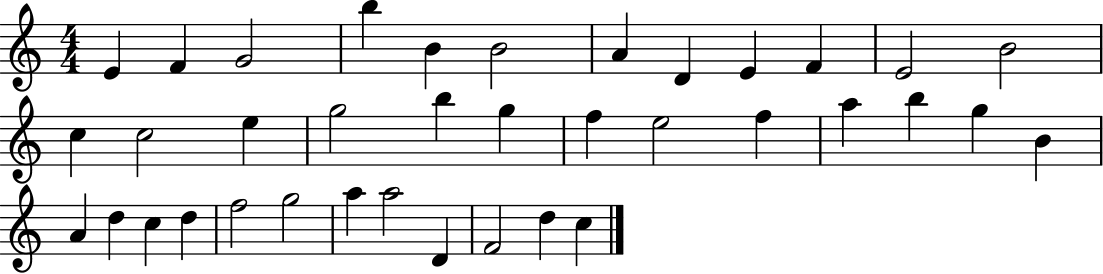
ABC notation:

X:1
T:
M:4/4
L:1/8
K:C
E2 F2 G4 | b2 B2 B4 | A2 D2 E2 F2 | E4 B4 |
c2 c4 e2 | g4 b2 g2 | f2 e4 f2 | a2 b2 g2 B2 |
A2 d2 c2 d2 | f4 g4 | a2 a4 D2 | F4 d2 c2 |]